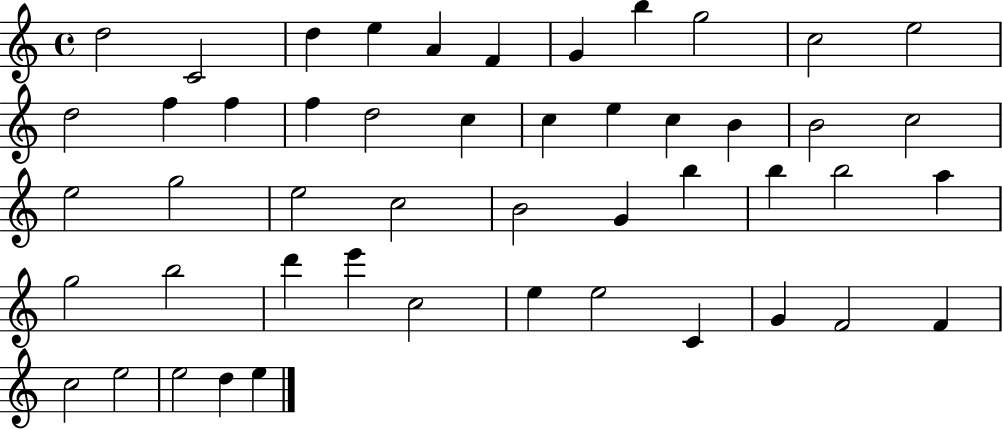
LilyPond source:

{
  \clef treble
  \time 4/4
  \defaultTimeSignature
  \key c \major
  d''2 c'2 | d''4 e''4 a'4 f'4 | g'4 b''4 g''2 | c''2 e''2 | \break d''2 f''4 f''4 | f''4 d''2 c''4 | c''4 e''4 c''4 b'4 | b'2 c''2 | \break e''2 g''2 | e''2 c''2 | b'2 g'4 b''4 | b''4 b''2 a''4 | \break g''2 b''2 | d'''4 e'''4 c''2 | e''4 e''2 c'4 | g'4 f'2 f'4 | \break c''2 e''2 | e''2 d''4 e''4 | \bar "|."
}